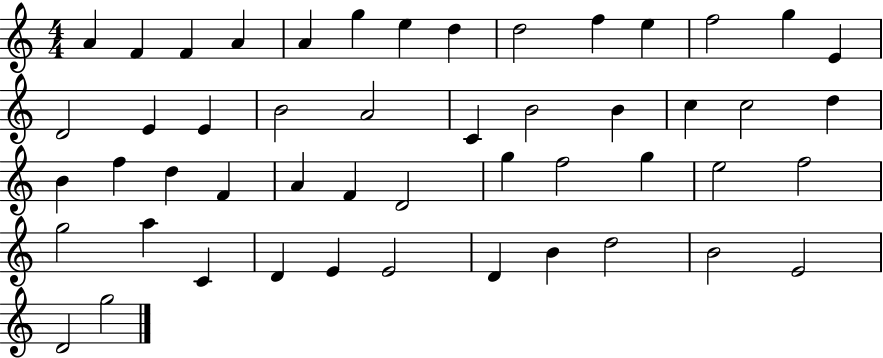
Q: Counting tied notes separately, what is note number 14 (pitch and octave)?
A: E4